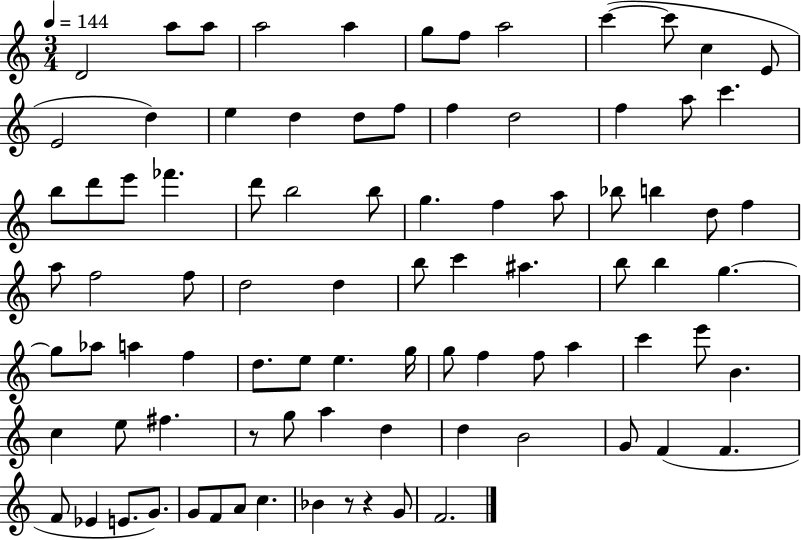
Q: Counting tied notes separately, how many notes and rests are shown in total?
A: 88